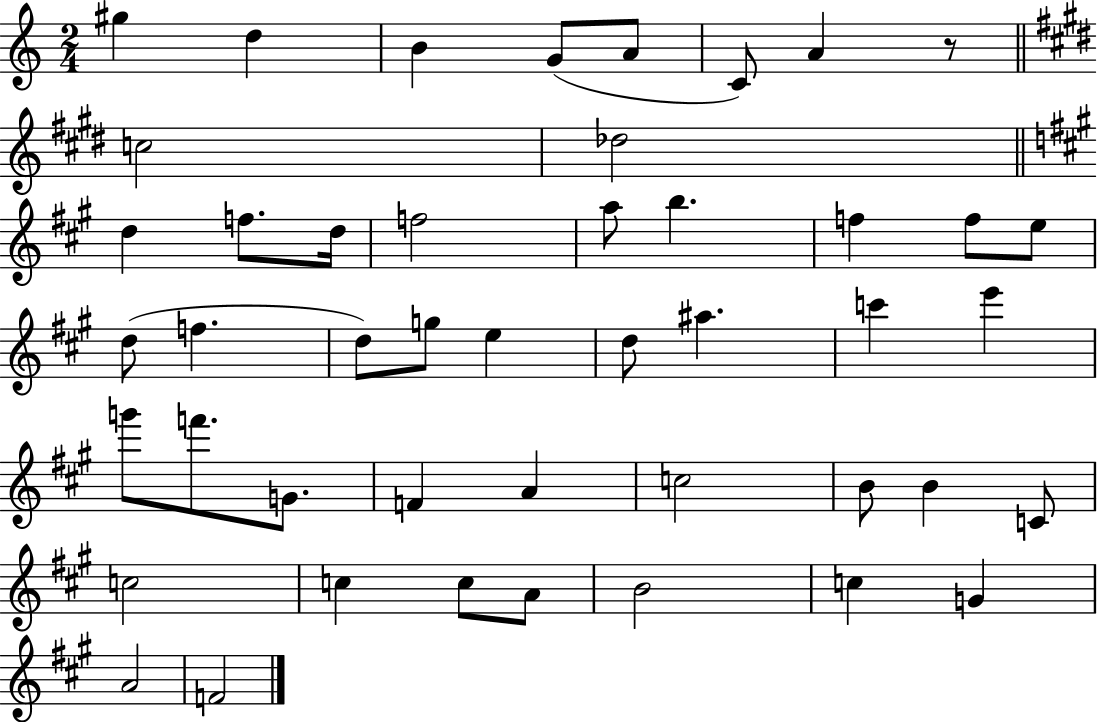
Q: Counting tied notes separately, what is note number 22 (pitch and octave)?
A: G5